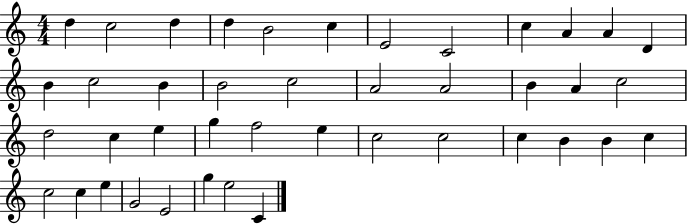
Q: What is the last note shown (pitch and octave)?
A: C4